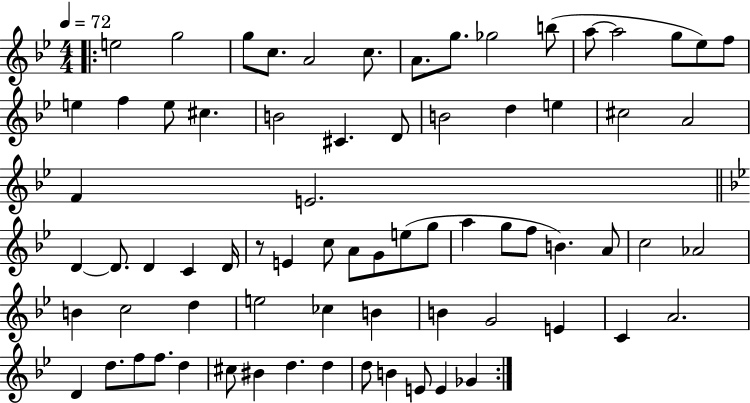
E5/h G5/h G5/e C5/e. A4/h C5/e. A4/e. G5/e. Gb5/h B5/e A5/e A5/h G5/e Eb5/e F5/e E5/q F5/q E5/e C#5/q. B4/h C#4/q. D4/e B4/h D5/q E5/q C#5/h A4/h F4/q E4/h. D4/q D4/e. D4/q C4/q D4/s R/e E4/q C5/e A4/e G4/e E5/e G5/e A5/q G5/e F5/e B4/q. A4/e C5/h Ab4/h B4/q C5/h D5/q E5/h Cb5/q B4/q B4/q G4/h E4/q C4/q A4/h. D4/q D5/e. F5/e F5/e. D5/q C#5/e B#4/q D5/q. D5/q D5/e B4/q E4/e E4/q Gb4/q